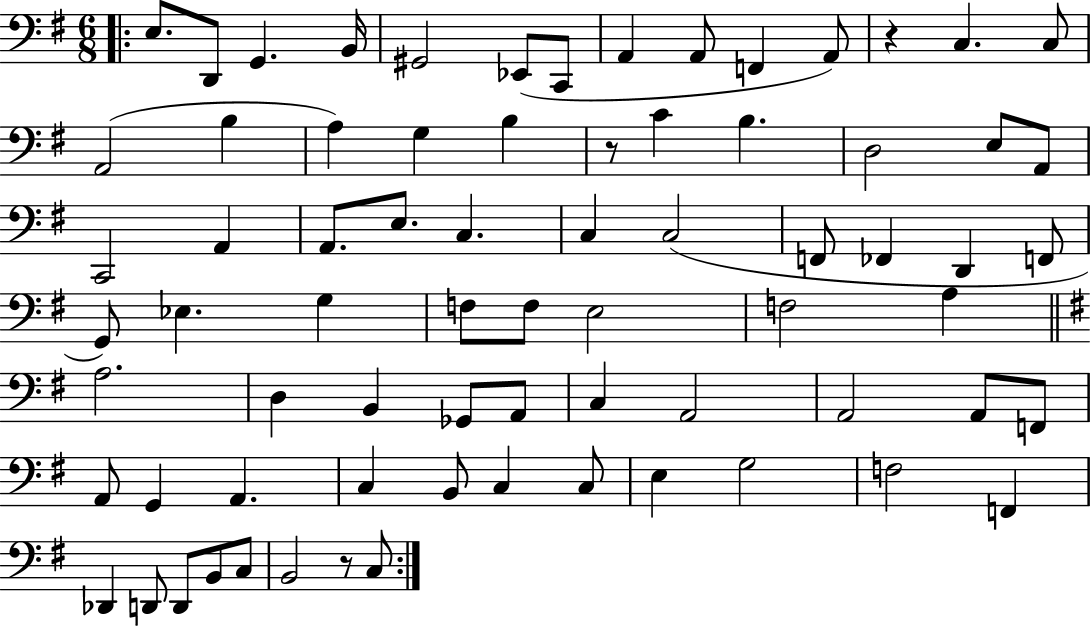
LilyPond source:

{
  \clef bass
  \numericTimeSignature
  \time 6/8
  \key g \major
  \repeat volta 2 { \bar ".|:" e8. d,8 g,4. b,16 | gis,2 ees,8( c,8 | a,4 a,8 f,4 a,8) | r4 c4. c8 | \break a,2( b4 | a4) g4 b4 | r8 c'4 b4. | d2 e8 a,8 | \break c,2 a,4 | a,8. e8. c4. | c4 c2( | f,8 fes,4 d,4 f,8 | \break g,8) ees4. g4 | f8 f8 e2 | f2 a4 | \bar "||" \break \key g \major a2. | d4 b,4 ges,8 a,8 | c4 a,2 | a,2 a,8 f,8 | \break a,8 g,4 a,4. | c4 b,8 c4 c8 | e4 g2 | f2 f,4 | \break des,4 d,8 d,8 b,8 c8 | b,2 r8 c8 | }
}